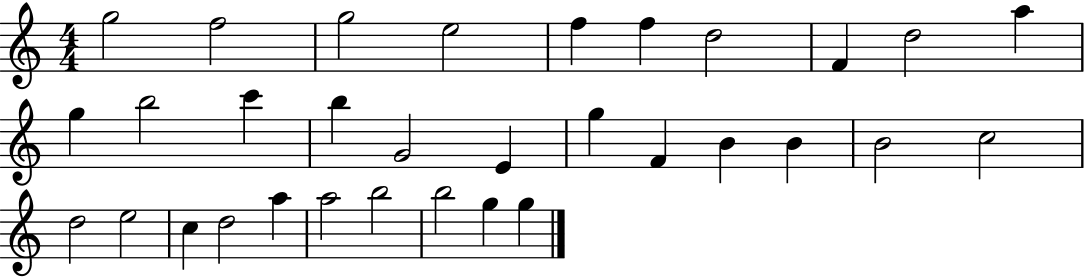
{
  \clef treble
  \numericTimeSignature
  \time 4/4
  \key c \major
  g''2 f''2 | g''2 e''2 | f''4 f''4 d''2 | f'4 d''2 a''4 | \break g''4 b''2 c'''4 | b''4 g'2 e'4 | g''4 f'4 b'4 b'4 | b'2 c''2 | \break d''2 e''2 | c''4 d''2 a''4 | a''2 b''2 | b''2 g''4 g''4 | \break \bar "|."
}